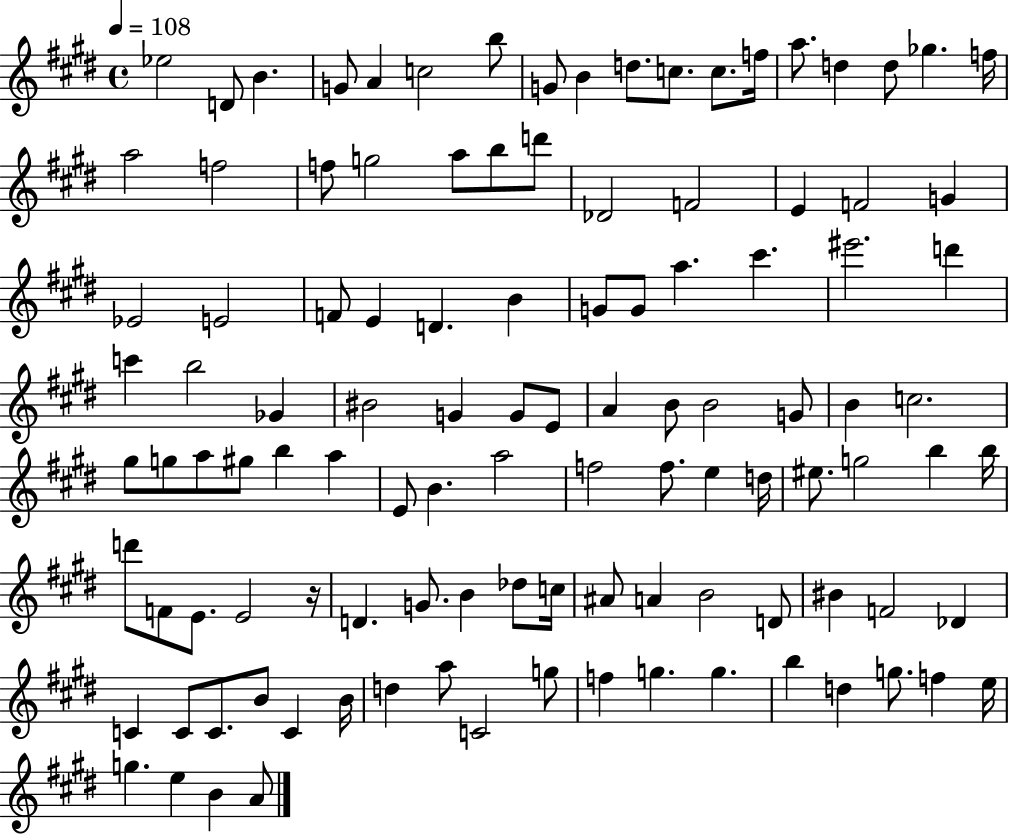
X:1
T:
M:C
L:1/8
Q:1/4=108
K:E
_e4 =D B3 | =G A2 =c4 b | =G B2 =d3/2 =c3/2 =c3/2 =f/2 | a3/2 =d2 =d _g3 =f/2 |
a4 =f4 | =f =g4 a b =d' | _D4 =F4 | E2 =F4 =G2 |
_E4 =E4 | =F E2 =D3 B2 | =G =G a3 c'3 | ^e'6 =d'2 |
=c'2 b4 _G2 | ^B4 =G2 =G E | A2 B B4 =G | B2 =c6 |
g =g a ^g b2 a2 | E B3 a4 | =f4 =f3/2 e2 =d/2 | ^e3/2 =g4 b2 b/2 |
=d' =F E3/2 E4 z/2 | =D3 =G3/2 B2 _d =c/2 | ^A =A2 B4 =D | ^B2 =F4 _D2 |
=C2 =C =C3/2 B =C2 B/2 | =d2 a =C4 =g | =f2 =g3 =g3 | b2 =d2 =g3/2 =f2 e/2 |
=g3 e2 B2 A |]